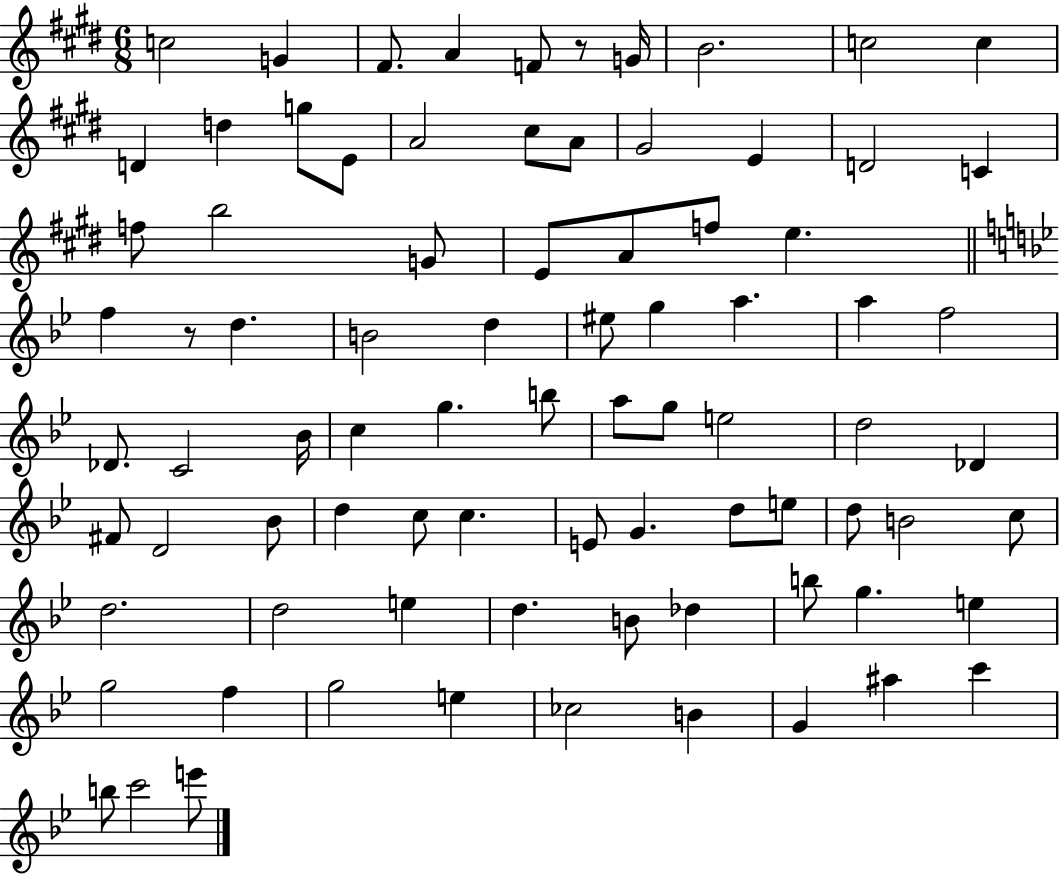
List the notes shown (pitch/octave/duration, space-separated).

C5/h G4/q F#4/e. A4/q F4/e R/e G4/s B4/h. C5/h C5/q D4/q D5/q G5/e E4/e A4/h C#5/e A4/e G#4/h E4/q D4/h C4/q F5/e B5/h G4/e E4/e A4/e F5/e E5/q. F5/q R/e D5/q. B4/h D5/q E#5/e G5/q A5/q. A5/q F5/h Db4/e. C4/h Bb4/s C5/q G5/q. B5/e A5/e G5/e E5/h D5/h Db4/q F#4/e D4/h Bb4/e D5/q C5/e C5/q. E4/e G4/q. D5/e E5/e D5/e B4/h C5/e D5/h. D5/h E5/q D5/q. B4/e Db5/q B5/e G5/q. E5/q G5/h F5/q G5/h E5/q Cb5/h B4/q G4/q A#5/q C6/q B5/e C6/h E6/e